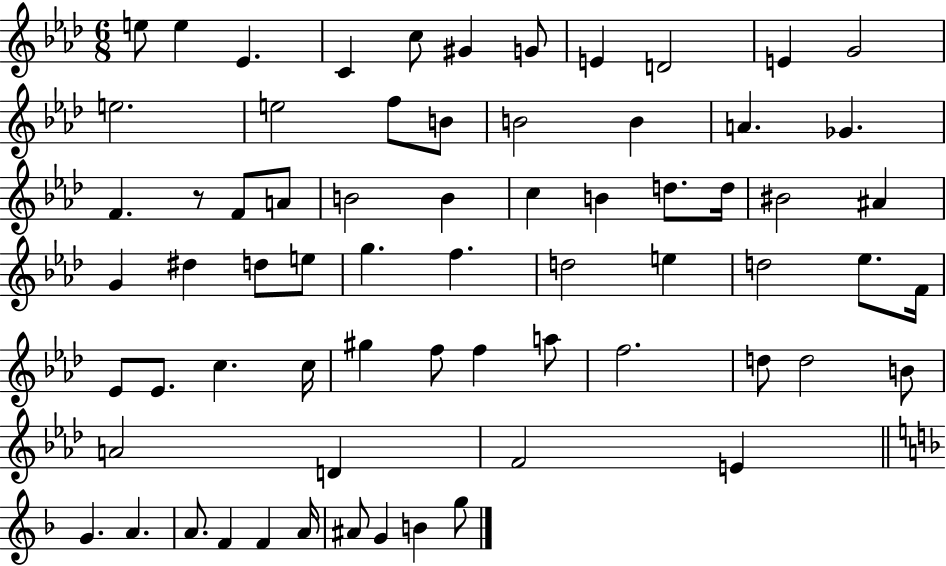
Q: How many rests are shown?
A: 1